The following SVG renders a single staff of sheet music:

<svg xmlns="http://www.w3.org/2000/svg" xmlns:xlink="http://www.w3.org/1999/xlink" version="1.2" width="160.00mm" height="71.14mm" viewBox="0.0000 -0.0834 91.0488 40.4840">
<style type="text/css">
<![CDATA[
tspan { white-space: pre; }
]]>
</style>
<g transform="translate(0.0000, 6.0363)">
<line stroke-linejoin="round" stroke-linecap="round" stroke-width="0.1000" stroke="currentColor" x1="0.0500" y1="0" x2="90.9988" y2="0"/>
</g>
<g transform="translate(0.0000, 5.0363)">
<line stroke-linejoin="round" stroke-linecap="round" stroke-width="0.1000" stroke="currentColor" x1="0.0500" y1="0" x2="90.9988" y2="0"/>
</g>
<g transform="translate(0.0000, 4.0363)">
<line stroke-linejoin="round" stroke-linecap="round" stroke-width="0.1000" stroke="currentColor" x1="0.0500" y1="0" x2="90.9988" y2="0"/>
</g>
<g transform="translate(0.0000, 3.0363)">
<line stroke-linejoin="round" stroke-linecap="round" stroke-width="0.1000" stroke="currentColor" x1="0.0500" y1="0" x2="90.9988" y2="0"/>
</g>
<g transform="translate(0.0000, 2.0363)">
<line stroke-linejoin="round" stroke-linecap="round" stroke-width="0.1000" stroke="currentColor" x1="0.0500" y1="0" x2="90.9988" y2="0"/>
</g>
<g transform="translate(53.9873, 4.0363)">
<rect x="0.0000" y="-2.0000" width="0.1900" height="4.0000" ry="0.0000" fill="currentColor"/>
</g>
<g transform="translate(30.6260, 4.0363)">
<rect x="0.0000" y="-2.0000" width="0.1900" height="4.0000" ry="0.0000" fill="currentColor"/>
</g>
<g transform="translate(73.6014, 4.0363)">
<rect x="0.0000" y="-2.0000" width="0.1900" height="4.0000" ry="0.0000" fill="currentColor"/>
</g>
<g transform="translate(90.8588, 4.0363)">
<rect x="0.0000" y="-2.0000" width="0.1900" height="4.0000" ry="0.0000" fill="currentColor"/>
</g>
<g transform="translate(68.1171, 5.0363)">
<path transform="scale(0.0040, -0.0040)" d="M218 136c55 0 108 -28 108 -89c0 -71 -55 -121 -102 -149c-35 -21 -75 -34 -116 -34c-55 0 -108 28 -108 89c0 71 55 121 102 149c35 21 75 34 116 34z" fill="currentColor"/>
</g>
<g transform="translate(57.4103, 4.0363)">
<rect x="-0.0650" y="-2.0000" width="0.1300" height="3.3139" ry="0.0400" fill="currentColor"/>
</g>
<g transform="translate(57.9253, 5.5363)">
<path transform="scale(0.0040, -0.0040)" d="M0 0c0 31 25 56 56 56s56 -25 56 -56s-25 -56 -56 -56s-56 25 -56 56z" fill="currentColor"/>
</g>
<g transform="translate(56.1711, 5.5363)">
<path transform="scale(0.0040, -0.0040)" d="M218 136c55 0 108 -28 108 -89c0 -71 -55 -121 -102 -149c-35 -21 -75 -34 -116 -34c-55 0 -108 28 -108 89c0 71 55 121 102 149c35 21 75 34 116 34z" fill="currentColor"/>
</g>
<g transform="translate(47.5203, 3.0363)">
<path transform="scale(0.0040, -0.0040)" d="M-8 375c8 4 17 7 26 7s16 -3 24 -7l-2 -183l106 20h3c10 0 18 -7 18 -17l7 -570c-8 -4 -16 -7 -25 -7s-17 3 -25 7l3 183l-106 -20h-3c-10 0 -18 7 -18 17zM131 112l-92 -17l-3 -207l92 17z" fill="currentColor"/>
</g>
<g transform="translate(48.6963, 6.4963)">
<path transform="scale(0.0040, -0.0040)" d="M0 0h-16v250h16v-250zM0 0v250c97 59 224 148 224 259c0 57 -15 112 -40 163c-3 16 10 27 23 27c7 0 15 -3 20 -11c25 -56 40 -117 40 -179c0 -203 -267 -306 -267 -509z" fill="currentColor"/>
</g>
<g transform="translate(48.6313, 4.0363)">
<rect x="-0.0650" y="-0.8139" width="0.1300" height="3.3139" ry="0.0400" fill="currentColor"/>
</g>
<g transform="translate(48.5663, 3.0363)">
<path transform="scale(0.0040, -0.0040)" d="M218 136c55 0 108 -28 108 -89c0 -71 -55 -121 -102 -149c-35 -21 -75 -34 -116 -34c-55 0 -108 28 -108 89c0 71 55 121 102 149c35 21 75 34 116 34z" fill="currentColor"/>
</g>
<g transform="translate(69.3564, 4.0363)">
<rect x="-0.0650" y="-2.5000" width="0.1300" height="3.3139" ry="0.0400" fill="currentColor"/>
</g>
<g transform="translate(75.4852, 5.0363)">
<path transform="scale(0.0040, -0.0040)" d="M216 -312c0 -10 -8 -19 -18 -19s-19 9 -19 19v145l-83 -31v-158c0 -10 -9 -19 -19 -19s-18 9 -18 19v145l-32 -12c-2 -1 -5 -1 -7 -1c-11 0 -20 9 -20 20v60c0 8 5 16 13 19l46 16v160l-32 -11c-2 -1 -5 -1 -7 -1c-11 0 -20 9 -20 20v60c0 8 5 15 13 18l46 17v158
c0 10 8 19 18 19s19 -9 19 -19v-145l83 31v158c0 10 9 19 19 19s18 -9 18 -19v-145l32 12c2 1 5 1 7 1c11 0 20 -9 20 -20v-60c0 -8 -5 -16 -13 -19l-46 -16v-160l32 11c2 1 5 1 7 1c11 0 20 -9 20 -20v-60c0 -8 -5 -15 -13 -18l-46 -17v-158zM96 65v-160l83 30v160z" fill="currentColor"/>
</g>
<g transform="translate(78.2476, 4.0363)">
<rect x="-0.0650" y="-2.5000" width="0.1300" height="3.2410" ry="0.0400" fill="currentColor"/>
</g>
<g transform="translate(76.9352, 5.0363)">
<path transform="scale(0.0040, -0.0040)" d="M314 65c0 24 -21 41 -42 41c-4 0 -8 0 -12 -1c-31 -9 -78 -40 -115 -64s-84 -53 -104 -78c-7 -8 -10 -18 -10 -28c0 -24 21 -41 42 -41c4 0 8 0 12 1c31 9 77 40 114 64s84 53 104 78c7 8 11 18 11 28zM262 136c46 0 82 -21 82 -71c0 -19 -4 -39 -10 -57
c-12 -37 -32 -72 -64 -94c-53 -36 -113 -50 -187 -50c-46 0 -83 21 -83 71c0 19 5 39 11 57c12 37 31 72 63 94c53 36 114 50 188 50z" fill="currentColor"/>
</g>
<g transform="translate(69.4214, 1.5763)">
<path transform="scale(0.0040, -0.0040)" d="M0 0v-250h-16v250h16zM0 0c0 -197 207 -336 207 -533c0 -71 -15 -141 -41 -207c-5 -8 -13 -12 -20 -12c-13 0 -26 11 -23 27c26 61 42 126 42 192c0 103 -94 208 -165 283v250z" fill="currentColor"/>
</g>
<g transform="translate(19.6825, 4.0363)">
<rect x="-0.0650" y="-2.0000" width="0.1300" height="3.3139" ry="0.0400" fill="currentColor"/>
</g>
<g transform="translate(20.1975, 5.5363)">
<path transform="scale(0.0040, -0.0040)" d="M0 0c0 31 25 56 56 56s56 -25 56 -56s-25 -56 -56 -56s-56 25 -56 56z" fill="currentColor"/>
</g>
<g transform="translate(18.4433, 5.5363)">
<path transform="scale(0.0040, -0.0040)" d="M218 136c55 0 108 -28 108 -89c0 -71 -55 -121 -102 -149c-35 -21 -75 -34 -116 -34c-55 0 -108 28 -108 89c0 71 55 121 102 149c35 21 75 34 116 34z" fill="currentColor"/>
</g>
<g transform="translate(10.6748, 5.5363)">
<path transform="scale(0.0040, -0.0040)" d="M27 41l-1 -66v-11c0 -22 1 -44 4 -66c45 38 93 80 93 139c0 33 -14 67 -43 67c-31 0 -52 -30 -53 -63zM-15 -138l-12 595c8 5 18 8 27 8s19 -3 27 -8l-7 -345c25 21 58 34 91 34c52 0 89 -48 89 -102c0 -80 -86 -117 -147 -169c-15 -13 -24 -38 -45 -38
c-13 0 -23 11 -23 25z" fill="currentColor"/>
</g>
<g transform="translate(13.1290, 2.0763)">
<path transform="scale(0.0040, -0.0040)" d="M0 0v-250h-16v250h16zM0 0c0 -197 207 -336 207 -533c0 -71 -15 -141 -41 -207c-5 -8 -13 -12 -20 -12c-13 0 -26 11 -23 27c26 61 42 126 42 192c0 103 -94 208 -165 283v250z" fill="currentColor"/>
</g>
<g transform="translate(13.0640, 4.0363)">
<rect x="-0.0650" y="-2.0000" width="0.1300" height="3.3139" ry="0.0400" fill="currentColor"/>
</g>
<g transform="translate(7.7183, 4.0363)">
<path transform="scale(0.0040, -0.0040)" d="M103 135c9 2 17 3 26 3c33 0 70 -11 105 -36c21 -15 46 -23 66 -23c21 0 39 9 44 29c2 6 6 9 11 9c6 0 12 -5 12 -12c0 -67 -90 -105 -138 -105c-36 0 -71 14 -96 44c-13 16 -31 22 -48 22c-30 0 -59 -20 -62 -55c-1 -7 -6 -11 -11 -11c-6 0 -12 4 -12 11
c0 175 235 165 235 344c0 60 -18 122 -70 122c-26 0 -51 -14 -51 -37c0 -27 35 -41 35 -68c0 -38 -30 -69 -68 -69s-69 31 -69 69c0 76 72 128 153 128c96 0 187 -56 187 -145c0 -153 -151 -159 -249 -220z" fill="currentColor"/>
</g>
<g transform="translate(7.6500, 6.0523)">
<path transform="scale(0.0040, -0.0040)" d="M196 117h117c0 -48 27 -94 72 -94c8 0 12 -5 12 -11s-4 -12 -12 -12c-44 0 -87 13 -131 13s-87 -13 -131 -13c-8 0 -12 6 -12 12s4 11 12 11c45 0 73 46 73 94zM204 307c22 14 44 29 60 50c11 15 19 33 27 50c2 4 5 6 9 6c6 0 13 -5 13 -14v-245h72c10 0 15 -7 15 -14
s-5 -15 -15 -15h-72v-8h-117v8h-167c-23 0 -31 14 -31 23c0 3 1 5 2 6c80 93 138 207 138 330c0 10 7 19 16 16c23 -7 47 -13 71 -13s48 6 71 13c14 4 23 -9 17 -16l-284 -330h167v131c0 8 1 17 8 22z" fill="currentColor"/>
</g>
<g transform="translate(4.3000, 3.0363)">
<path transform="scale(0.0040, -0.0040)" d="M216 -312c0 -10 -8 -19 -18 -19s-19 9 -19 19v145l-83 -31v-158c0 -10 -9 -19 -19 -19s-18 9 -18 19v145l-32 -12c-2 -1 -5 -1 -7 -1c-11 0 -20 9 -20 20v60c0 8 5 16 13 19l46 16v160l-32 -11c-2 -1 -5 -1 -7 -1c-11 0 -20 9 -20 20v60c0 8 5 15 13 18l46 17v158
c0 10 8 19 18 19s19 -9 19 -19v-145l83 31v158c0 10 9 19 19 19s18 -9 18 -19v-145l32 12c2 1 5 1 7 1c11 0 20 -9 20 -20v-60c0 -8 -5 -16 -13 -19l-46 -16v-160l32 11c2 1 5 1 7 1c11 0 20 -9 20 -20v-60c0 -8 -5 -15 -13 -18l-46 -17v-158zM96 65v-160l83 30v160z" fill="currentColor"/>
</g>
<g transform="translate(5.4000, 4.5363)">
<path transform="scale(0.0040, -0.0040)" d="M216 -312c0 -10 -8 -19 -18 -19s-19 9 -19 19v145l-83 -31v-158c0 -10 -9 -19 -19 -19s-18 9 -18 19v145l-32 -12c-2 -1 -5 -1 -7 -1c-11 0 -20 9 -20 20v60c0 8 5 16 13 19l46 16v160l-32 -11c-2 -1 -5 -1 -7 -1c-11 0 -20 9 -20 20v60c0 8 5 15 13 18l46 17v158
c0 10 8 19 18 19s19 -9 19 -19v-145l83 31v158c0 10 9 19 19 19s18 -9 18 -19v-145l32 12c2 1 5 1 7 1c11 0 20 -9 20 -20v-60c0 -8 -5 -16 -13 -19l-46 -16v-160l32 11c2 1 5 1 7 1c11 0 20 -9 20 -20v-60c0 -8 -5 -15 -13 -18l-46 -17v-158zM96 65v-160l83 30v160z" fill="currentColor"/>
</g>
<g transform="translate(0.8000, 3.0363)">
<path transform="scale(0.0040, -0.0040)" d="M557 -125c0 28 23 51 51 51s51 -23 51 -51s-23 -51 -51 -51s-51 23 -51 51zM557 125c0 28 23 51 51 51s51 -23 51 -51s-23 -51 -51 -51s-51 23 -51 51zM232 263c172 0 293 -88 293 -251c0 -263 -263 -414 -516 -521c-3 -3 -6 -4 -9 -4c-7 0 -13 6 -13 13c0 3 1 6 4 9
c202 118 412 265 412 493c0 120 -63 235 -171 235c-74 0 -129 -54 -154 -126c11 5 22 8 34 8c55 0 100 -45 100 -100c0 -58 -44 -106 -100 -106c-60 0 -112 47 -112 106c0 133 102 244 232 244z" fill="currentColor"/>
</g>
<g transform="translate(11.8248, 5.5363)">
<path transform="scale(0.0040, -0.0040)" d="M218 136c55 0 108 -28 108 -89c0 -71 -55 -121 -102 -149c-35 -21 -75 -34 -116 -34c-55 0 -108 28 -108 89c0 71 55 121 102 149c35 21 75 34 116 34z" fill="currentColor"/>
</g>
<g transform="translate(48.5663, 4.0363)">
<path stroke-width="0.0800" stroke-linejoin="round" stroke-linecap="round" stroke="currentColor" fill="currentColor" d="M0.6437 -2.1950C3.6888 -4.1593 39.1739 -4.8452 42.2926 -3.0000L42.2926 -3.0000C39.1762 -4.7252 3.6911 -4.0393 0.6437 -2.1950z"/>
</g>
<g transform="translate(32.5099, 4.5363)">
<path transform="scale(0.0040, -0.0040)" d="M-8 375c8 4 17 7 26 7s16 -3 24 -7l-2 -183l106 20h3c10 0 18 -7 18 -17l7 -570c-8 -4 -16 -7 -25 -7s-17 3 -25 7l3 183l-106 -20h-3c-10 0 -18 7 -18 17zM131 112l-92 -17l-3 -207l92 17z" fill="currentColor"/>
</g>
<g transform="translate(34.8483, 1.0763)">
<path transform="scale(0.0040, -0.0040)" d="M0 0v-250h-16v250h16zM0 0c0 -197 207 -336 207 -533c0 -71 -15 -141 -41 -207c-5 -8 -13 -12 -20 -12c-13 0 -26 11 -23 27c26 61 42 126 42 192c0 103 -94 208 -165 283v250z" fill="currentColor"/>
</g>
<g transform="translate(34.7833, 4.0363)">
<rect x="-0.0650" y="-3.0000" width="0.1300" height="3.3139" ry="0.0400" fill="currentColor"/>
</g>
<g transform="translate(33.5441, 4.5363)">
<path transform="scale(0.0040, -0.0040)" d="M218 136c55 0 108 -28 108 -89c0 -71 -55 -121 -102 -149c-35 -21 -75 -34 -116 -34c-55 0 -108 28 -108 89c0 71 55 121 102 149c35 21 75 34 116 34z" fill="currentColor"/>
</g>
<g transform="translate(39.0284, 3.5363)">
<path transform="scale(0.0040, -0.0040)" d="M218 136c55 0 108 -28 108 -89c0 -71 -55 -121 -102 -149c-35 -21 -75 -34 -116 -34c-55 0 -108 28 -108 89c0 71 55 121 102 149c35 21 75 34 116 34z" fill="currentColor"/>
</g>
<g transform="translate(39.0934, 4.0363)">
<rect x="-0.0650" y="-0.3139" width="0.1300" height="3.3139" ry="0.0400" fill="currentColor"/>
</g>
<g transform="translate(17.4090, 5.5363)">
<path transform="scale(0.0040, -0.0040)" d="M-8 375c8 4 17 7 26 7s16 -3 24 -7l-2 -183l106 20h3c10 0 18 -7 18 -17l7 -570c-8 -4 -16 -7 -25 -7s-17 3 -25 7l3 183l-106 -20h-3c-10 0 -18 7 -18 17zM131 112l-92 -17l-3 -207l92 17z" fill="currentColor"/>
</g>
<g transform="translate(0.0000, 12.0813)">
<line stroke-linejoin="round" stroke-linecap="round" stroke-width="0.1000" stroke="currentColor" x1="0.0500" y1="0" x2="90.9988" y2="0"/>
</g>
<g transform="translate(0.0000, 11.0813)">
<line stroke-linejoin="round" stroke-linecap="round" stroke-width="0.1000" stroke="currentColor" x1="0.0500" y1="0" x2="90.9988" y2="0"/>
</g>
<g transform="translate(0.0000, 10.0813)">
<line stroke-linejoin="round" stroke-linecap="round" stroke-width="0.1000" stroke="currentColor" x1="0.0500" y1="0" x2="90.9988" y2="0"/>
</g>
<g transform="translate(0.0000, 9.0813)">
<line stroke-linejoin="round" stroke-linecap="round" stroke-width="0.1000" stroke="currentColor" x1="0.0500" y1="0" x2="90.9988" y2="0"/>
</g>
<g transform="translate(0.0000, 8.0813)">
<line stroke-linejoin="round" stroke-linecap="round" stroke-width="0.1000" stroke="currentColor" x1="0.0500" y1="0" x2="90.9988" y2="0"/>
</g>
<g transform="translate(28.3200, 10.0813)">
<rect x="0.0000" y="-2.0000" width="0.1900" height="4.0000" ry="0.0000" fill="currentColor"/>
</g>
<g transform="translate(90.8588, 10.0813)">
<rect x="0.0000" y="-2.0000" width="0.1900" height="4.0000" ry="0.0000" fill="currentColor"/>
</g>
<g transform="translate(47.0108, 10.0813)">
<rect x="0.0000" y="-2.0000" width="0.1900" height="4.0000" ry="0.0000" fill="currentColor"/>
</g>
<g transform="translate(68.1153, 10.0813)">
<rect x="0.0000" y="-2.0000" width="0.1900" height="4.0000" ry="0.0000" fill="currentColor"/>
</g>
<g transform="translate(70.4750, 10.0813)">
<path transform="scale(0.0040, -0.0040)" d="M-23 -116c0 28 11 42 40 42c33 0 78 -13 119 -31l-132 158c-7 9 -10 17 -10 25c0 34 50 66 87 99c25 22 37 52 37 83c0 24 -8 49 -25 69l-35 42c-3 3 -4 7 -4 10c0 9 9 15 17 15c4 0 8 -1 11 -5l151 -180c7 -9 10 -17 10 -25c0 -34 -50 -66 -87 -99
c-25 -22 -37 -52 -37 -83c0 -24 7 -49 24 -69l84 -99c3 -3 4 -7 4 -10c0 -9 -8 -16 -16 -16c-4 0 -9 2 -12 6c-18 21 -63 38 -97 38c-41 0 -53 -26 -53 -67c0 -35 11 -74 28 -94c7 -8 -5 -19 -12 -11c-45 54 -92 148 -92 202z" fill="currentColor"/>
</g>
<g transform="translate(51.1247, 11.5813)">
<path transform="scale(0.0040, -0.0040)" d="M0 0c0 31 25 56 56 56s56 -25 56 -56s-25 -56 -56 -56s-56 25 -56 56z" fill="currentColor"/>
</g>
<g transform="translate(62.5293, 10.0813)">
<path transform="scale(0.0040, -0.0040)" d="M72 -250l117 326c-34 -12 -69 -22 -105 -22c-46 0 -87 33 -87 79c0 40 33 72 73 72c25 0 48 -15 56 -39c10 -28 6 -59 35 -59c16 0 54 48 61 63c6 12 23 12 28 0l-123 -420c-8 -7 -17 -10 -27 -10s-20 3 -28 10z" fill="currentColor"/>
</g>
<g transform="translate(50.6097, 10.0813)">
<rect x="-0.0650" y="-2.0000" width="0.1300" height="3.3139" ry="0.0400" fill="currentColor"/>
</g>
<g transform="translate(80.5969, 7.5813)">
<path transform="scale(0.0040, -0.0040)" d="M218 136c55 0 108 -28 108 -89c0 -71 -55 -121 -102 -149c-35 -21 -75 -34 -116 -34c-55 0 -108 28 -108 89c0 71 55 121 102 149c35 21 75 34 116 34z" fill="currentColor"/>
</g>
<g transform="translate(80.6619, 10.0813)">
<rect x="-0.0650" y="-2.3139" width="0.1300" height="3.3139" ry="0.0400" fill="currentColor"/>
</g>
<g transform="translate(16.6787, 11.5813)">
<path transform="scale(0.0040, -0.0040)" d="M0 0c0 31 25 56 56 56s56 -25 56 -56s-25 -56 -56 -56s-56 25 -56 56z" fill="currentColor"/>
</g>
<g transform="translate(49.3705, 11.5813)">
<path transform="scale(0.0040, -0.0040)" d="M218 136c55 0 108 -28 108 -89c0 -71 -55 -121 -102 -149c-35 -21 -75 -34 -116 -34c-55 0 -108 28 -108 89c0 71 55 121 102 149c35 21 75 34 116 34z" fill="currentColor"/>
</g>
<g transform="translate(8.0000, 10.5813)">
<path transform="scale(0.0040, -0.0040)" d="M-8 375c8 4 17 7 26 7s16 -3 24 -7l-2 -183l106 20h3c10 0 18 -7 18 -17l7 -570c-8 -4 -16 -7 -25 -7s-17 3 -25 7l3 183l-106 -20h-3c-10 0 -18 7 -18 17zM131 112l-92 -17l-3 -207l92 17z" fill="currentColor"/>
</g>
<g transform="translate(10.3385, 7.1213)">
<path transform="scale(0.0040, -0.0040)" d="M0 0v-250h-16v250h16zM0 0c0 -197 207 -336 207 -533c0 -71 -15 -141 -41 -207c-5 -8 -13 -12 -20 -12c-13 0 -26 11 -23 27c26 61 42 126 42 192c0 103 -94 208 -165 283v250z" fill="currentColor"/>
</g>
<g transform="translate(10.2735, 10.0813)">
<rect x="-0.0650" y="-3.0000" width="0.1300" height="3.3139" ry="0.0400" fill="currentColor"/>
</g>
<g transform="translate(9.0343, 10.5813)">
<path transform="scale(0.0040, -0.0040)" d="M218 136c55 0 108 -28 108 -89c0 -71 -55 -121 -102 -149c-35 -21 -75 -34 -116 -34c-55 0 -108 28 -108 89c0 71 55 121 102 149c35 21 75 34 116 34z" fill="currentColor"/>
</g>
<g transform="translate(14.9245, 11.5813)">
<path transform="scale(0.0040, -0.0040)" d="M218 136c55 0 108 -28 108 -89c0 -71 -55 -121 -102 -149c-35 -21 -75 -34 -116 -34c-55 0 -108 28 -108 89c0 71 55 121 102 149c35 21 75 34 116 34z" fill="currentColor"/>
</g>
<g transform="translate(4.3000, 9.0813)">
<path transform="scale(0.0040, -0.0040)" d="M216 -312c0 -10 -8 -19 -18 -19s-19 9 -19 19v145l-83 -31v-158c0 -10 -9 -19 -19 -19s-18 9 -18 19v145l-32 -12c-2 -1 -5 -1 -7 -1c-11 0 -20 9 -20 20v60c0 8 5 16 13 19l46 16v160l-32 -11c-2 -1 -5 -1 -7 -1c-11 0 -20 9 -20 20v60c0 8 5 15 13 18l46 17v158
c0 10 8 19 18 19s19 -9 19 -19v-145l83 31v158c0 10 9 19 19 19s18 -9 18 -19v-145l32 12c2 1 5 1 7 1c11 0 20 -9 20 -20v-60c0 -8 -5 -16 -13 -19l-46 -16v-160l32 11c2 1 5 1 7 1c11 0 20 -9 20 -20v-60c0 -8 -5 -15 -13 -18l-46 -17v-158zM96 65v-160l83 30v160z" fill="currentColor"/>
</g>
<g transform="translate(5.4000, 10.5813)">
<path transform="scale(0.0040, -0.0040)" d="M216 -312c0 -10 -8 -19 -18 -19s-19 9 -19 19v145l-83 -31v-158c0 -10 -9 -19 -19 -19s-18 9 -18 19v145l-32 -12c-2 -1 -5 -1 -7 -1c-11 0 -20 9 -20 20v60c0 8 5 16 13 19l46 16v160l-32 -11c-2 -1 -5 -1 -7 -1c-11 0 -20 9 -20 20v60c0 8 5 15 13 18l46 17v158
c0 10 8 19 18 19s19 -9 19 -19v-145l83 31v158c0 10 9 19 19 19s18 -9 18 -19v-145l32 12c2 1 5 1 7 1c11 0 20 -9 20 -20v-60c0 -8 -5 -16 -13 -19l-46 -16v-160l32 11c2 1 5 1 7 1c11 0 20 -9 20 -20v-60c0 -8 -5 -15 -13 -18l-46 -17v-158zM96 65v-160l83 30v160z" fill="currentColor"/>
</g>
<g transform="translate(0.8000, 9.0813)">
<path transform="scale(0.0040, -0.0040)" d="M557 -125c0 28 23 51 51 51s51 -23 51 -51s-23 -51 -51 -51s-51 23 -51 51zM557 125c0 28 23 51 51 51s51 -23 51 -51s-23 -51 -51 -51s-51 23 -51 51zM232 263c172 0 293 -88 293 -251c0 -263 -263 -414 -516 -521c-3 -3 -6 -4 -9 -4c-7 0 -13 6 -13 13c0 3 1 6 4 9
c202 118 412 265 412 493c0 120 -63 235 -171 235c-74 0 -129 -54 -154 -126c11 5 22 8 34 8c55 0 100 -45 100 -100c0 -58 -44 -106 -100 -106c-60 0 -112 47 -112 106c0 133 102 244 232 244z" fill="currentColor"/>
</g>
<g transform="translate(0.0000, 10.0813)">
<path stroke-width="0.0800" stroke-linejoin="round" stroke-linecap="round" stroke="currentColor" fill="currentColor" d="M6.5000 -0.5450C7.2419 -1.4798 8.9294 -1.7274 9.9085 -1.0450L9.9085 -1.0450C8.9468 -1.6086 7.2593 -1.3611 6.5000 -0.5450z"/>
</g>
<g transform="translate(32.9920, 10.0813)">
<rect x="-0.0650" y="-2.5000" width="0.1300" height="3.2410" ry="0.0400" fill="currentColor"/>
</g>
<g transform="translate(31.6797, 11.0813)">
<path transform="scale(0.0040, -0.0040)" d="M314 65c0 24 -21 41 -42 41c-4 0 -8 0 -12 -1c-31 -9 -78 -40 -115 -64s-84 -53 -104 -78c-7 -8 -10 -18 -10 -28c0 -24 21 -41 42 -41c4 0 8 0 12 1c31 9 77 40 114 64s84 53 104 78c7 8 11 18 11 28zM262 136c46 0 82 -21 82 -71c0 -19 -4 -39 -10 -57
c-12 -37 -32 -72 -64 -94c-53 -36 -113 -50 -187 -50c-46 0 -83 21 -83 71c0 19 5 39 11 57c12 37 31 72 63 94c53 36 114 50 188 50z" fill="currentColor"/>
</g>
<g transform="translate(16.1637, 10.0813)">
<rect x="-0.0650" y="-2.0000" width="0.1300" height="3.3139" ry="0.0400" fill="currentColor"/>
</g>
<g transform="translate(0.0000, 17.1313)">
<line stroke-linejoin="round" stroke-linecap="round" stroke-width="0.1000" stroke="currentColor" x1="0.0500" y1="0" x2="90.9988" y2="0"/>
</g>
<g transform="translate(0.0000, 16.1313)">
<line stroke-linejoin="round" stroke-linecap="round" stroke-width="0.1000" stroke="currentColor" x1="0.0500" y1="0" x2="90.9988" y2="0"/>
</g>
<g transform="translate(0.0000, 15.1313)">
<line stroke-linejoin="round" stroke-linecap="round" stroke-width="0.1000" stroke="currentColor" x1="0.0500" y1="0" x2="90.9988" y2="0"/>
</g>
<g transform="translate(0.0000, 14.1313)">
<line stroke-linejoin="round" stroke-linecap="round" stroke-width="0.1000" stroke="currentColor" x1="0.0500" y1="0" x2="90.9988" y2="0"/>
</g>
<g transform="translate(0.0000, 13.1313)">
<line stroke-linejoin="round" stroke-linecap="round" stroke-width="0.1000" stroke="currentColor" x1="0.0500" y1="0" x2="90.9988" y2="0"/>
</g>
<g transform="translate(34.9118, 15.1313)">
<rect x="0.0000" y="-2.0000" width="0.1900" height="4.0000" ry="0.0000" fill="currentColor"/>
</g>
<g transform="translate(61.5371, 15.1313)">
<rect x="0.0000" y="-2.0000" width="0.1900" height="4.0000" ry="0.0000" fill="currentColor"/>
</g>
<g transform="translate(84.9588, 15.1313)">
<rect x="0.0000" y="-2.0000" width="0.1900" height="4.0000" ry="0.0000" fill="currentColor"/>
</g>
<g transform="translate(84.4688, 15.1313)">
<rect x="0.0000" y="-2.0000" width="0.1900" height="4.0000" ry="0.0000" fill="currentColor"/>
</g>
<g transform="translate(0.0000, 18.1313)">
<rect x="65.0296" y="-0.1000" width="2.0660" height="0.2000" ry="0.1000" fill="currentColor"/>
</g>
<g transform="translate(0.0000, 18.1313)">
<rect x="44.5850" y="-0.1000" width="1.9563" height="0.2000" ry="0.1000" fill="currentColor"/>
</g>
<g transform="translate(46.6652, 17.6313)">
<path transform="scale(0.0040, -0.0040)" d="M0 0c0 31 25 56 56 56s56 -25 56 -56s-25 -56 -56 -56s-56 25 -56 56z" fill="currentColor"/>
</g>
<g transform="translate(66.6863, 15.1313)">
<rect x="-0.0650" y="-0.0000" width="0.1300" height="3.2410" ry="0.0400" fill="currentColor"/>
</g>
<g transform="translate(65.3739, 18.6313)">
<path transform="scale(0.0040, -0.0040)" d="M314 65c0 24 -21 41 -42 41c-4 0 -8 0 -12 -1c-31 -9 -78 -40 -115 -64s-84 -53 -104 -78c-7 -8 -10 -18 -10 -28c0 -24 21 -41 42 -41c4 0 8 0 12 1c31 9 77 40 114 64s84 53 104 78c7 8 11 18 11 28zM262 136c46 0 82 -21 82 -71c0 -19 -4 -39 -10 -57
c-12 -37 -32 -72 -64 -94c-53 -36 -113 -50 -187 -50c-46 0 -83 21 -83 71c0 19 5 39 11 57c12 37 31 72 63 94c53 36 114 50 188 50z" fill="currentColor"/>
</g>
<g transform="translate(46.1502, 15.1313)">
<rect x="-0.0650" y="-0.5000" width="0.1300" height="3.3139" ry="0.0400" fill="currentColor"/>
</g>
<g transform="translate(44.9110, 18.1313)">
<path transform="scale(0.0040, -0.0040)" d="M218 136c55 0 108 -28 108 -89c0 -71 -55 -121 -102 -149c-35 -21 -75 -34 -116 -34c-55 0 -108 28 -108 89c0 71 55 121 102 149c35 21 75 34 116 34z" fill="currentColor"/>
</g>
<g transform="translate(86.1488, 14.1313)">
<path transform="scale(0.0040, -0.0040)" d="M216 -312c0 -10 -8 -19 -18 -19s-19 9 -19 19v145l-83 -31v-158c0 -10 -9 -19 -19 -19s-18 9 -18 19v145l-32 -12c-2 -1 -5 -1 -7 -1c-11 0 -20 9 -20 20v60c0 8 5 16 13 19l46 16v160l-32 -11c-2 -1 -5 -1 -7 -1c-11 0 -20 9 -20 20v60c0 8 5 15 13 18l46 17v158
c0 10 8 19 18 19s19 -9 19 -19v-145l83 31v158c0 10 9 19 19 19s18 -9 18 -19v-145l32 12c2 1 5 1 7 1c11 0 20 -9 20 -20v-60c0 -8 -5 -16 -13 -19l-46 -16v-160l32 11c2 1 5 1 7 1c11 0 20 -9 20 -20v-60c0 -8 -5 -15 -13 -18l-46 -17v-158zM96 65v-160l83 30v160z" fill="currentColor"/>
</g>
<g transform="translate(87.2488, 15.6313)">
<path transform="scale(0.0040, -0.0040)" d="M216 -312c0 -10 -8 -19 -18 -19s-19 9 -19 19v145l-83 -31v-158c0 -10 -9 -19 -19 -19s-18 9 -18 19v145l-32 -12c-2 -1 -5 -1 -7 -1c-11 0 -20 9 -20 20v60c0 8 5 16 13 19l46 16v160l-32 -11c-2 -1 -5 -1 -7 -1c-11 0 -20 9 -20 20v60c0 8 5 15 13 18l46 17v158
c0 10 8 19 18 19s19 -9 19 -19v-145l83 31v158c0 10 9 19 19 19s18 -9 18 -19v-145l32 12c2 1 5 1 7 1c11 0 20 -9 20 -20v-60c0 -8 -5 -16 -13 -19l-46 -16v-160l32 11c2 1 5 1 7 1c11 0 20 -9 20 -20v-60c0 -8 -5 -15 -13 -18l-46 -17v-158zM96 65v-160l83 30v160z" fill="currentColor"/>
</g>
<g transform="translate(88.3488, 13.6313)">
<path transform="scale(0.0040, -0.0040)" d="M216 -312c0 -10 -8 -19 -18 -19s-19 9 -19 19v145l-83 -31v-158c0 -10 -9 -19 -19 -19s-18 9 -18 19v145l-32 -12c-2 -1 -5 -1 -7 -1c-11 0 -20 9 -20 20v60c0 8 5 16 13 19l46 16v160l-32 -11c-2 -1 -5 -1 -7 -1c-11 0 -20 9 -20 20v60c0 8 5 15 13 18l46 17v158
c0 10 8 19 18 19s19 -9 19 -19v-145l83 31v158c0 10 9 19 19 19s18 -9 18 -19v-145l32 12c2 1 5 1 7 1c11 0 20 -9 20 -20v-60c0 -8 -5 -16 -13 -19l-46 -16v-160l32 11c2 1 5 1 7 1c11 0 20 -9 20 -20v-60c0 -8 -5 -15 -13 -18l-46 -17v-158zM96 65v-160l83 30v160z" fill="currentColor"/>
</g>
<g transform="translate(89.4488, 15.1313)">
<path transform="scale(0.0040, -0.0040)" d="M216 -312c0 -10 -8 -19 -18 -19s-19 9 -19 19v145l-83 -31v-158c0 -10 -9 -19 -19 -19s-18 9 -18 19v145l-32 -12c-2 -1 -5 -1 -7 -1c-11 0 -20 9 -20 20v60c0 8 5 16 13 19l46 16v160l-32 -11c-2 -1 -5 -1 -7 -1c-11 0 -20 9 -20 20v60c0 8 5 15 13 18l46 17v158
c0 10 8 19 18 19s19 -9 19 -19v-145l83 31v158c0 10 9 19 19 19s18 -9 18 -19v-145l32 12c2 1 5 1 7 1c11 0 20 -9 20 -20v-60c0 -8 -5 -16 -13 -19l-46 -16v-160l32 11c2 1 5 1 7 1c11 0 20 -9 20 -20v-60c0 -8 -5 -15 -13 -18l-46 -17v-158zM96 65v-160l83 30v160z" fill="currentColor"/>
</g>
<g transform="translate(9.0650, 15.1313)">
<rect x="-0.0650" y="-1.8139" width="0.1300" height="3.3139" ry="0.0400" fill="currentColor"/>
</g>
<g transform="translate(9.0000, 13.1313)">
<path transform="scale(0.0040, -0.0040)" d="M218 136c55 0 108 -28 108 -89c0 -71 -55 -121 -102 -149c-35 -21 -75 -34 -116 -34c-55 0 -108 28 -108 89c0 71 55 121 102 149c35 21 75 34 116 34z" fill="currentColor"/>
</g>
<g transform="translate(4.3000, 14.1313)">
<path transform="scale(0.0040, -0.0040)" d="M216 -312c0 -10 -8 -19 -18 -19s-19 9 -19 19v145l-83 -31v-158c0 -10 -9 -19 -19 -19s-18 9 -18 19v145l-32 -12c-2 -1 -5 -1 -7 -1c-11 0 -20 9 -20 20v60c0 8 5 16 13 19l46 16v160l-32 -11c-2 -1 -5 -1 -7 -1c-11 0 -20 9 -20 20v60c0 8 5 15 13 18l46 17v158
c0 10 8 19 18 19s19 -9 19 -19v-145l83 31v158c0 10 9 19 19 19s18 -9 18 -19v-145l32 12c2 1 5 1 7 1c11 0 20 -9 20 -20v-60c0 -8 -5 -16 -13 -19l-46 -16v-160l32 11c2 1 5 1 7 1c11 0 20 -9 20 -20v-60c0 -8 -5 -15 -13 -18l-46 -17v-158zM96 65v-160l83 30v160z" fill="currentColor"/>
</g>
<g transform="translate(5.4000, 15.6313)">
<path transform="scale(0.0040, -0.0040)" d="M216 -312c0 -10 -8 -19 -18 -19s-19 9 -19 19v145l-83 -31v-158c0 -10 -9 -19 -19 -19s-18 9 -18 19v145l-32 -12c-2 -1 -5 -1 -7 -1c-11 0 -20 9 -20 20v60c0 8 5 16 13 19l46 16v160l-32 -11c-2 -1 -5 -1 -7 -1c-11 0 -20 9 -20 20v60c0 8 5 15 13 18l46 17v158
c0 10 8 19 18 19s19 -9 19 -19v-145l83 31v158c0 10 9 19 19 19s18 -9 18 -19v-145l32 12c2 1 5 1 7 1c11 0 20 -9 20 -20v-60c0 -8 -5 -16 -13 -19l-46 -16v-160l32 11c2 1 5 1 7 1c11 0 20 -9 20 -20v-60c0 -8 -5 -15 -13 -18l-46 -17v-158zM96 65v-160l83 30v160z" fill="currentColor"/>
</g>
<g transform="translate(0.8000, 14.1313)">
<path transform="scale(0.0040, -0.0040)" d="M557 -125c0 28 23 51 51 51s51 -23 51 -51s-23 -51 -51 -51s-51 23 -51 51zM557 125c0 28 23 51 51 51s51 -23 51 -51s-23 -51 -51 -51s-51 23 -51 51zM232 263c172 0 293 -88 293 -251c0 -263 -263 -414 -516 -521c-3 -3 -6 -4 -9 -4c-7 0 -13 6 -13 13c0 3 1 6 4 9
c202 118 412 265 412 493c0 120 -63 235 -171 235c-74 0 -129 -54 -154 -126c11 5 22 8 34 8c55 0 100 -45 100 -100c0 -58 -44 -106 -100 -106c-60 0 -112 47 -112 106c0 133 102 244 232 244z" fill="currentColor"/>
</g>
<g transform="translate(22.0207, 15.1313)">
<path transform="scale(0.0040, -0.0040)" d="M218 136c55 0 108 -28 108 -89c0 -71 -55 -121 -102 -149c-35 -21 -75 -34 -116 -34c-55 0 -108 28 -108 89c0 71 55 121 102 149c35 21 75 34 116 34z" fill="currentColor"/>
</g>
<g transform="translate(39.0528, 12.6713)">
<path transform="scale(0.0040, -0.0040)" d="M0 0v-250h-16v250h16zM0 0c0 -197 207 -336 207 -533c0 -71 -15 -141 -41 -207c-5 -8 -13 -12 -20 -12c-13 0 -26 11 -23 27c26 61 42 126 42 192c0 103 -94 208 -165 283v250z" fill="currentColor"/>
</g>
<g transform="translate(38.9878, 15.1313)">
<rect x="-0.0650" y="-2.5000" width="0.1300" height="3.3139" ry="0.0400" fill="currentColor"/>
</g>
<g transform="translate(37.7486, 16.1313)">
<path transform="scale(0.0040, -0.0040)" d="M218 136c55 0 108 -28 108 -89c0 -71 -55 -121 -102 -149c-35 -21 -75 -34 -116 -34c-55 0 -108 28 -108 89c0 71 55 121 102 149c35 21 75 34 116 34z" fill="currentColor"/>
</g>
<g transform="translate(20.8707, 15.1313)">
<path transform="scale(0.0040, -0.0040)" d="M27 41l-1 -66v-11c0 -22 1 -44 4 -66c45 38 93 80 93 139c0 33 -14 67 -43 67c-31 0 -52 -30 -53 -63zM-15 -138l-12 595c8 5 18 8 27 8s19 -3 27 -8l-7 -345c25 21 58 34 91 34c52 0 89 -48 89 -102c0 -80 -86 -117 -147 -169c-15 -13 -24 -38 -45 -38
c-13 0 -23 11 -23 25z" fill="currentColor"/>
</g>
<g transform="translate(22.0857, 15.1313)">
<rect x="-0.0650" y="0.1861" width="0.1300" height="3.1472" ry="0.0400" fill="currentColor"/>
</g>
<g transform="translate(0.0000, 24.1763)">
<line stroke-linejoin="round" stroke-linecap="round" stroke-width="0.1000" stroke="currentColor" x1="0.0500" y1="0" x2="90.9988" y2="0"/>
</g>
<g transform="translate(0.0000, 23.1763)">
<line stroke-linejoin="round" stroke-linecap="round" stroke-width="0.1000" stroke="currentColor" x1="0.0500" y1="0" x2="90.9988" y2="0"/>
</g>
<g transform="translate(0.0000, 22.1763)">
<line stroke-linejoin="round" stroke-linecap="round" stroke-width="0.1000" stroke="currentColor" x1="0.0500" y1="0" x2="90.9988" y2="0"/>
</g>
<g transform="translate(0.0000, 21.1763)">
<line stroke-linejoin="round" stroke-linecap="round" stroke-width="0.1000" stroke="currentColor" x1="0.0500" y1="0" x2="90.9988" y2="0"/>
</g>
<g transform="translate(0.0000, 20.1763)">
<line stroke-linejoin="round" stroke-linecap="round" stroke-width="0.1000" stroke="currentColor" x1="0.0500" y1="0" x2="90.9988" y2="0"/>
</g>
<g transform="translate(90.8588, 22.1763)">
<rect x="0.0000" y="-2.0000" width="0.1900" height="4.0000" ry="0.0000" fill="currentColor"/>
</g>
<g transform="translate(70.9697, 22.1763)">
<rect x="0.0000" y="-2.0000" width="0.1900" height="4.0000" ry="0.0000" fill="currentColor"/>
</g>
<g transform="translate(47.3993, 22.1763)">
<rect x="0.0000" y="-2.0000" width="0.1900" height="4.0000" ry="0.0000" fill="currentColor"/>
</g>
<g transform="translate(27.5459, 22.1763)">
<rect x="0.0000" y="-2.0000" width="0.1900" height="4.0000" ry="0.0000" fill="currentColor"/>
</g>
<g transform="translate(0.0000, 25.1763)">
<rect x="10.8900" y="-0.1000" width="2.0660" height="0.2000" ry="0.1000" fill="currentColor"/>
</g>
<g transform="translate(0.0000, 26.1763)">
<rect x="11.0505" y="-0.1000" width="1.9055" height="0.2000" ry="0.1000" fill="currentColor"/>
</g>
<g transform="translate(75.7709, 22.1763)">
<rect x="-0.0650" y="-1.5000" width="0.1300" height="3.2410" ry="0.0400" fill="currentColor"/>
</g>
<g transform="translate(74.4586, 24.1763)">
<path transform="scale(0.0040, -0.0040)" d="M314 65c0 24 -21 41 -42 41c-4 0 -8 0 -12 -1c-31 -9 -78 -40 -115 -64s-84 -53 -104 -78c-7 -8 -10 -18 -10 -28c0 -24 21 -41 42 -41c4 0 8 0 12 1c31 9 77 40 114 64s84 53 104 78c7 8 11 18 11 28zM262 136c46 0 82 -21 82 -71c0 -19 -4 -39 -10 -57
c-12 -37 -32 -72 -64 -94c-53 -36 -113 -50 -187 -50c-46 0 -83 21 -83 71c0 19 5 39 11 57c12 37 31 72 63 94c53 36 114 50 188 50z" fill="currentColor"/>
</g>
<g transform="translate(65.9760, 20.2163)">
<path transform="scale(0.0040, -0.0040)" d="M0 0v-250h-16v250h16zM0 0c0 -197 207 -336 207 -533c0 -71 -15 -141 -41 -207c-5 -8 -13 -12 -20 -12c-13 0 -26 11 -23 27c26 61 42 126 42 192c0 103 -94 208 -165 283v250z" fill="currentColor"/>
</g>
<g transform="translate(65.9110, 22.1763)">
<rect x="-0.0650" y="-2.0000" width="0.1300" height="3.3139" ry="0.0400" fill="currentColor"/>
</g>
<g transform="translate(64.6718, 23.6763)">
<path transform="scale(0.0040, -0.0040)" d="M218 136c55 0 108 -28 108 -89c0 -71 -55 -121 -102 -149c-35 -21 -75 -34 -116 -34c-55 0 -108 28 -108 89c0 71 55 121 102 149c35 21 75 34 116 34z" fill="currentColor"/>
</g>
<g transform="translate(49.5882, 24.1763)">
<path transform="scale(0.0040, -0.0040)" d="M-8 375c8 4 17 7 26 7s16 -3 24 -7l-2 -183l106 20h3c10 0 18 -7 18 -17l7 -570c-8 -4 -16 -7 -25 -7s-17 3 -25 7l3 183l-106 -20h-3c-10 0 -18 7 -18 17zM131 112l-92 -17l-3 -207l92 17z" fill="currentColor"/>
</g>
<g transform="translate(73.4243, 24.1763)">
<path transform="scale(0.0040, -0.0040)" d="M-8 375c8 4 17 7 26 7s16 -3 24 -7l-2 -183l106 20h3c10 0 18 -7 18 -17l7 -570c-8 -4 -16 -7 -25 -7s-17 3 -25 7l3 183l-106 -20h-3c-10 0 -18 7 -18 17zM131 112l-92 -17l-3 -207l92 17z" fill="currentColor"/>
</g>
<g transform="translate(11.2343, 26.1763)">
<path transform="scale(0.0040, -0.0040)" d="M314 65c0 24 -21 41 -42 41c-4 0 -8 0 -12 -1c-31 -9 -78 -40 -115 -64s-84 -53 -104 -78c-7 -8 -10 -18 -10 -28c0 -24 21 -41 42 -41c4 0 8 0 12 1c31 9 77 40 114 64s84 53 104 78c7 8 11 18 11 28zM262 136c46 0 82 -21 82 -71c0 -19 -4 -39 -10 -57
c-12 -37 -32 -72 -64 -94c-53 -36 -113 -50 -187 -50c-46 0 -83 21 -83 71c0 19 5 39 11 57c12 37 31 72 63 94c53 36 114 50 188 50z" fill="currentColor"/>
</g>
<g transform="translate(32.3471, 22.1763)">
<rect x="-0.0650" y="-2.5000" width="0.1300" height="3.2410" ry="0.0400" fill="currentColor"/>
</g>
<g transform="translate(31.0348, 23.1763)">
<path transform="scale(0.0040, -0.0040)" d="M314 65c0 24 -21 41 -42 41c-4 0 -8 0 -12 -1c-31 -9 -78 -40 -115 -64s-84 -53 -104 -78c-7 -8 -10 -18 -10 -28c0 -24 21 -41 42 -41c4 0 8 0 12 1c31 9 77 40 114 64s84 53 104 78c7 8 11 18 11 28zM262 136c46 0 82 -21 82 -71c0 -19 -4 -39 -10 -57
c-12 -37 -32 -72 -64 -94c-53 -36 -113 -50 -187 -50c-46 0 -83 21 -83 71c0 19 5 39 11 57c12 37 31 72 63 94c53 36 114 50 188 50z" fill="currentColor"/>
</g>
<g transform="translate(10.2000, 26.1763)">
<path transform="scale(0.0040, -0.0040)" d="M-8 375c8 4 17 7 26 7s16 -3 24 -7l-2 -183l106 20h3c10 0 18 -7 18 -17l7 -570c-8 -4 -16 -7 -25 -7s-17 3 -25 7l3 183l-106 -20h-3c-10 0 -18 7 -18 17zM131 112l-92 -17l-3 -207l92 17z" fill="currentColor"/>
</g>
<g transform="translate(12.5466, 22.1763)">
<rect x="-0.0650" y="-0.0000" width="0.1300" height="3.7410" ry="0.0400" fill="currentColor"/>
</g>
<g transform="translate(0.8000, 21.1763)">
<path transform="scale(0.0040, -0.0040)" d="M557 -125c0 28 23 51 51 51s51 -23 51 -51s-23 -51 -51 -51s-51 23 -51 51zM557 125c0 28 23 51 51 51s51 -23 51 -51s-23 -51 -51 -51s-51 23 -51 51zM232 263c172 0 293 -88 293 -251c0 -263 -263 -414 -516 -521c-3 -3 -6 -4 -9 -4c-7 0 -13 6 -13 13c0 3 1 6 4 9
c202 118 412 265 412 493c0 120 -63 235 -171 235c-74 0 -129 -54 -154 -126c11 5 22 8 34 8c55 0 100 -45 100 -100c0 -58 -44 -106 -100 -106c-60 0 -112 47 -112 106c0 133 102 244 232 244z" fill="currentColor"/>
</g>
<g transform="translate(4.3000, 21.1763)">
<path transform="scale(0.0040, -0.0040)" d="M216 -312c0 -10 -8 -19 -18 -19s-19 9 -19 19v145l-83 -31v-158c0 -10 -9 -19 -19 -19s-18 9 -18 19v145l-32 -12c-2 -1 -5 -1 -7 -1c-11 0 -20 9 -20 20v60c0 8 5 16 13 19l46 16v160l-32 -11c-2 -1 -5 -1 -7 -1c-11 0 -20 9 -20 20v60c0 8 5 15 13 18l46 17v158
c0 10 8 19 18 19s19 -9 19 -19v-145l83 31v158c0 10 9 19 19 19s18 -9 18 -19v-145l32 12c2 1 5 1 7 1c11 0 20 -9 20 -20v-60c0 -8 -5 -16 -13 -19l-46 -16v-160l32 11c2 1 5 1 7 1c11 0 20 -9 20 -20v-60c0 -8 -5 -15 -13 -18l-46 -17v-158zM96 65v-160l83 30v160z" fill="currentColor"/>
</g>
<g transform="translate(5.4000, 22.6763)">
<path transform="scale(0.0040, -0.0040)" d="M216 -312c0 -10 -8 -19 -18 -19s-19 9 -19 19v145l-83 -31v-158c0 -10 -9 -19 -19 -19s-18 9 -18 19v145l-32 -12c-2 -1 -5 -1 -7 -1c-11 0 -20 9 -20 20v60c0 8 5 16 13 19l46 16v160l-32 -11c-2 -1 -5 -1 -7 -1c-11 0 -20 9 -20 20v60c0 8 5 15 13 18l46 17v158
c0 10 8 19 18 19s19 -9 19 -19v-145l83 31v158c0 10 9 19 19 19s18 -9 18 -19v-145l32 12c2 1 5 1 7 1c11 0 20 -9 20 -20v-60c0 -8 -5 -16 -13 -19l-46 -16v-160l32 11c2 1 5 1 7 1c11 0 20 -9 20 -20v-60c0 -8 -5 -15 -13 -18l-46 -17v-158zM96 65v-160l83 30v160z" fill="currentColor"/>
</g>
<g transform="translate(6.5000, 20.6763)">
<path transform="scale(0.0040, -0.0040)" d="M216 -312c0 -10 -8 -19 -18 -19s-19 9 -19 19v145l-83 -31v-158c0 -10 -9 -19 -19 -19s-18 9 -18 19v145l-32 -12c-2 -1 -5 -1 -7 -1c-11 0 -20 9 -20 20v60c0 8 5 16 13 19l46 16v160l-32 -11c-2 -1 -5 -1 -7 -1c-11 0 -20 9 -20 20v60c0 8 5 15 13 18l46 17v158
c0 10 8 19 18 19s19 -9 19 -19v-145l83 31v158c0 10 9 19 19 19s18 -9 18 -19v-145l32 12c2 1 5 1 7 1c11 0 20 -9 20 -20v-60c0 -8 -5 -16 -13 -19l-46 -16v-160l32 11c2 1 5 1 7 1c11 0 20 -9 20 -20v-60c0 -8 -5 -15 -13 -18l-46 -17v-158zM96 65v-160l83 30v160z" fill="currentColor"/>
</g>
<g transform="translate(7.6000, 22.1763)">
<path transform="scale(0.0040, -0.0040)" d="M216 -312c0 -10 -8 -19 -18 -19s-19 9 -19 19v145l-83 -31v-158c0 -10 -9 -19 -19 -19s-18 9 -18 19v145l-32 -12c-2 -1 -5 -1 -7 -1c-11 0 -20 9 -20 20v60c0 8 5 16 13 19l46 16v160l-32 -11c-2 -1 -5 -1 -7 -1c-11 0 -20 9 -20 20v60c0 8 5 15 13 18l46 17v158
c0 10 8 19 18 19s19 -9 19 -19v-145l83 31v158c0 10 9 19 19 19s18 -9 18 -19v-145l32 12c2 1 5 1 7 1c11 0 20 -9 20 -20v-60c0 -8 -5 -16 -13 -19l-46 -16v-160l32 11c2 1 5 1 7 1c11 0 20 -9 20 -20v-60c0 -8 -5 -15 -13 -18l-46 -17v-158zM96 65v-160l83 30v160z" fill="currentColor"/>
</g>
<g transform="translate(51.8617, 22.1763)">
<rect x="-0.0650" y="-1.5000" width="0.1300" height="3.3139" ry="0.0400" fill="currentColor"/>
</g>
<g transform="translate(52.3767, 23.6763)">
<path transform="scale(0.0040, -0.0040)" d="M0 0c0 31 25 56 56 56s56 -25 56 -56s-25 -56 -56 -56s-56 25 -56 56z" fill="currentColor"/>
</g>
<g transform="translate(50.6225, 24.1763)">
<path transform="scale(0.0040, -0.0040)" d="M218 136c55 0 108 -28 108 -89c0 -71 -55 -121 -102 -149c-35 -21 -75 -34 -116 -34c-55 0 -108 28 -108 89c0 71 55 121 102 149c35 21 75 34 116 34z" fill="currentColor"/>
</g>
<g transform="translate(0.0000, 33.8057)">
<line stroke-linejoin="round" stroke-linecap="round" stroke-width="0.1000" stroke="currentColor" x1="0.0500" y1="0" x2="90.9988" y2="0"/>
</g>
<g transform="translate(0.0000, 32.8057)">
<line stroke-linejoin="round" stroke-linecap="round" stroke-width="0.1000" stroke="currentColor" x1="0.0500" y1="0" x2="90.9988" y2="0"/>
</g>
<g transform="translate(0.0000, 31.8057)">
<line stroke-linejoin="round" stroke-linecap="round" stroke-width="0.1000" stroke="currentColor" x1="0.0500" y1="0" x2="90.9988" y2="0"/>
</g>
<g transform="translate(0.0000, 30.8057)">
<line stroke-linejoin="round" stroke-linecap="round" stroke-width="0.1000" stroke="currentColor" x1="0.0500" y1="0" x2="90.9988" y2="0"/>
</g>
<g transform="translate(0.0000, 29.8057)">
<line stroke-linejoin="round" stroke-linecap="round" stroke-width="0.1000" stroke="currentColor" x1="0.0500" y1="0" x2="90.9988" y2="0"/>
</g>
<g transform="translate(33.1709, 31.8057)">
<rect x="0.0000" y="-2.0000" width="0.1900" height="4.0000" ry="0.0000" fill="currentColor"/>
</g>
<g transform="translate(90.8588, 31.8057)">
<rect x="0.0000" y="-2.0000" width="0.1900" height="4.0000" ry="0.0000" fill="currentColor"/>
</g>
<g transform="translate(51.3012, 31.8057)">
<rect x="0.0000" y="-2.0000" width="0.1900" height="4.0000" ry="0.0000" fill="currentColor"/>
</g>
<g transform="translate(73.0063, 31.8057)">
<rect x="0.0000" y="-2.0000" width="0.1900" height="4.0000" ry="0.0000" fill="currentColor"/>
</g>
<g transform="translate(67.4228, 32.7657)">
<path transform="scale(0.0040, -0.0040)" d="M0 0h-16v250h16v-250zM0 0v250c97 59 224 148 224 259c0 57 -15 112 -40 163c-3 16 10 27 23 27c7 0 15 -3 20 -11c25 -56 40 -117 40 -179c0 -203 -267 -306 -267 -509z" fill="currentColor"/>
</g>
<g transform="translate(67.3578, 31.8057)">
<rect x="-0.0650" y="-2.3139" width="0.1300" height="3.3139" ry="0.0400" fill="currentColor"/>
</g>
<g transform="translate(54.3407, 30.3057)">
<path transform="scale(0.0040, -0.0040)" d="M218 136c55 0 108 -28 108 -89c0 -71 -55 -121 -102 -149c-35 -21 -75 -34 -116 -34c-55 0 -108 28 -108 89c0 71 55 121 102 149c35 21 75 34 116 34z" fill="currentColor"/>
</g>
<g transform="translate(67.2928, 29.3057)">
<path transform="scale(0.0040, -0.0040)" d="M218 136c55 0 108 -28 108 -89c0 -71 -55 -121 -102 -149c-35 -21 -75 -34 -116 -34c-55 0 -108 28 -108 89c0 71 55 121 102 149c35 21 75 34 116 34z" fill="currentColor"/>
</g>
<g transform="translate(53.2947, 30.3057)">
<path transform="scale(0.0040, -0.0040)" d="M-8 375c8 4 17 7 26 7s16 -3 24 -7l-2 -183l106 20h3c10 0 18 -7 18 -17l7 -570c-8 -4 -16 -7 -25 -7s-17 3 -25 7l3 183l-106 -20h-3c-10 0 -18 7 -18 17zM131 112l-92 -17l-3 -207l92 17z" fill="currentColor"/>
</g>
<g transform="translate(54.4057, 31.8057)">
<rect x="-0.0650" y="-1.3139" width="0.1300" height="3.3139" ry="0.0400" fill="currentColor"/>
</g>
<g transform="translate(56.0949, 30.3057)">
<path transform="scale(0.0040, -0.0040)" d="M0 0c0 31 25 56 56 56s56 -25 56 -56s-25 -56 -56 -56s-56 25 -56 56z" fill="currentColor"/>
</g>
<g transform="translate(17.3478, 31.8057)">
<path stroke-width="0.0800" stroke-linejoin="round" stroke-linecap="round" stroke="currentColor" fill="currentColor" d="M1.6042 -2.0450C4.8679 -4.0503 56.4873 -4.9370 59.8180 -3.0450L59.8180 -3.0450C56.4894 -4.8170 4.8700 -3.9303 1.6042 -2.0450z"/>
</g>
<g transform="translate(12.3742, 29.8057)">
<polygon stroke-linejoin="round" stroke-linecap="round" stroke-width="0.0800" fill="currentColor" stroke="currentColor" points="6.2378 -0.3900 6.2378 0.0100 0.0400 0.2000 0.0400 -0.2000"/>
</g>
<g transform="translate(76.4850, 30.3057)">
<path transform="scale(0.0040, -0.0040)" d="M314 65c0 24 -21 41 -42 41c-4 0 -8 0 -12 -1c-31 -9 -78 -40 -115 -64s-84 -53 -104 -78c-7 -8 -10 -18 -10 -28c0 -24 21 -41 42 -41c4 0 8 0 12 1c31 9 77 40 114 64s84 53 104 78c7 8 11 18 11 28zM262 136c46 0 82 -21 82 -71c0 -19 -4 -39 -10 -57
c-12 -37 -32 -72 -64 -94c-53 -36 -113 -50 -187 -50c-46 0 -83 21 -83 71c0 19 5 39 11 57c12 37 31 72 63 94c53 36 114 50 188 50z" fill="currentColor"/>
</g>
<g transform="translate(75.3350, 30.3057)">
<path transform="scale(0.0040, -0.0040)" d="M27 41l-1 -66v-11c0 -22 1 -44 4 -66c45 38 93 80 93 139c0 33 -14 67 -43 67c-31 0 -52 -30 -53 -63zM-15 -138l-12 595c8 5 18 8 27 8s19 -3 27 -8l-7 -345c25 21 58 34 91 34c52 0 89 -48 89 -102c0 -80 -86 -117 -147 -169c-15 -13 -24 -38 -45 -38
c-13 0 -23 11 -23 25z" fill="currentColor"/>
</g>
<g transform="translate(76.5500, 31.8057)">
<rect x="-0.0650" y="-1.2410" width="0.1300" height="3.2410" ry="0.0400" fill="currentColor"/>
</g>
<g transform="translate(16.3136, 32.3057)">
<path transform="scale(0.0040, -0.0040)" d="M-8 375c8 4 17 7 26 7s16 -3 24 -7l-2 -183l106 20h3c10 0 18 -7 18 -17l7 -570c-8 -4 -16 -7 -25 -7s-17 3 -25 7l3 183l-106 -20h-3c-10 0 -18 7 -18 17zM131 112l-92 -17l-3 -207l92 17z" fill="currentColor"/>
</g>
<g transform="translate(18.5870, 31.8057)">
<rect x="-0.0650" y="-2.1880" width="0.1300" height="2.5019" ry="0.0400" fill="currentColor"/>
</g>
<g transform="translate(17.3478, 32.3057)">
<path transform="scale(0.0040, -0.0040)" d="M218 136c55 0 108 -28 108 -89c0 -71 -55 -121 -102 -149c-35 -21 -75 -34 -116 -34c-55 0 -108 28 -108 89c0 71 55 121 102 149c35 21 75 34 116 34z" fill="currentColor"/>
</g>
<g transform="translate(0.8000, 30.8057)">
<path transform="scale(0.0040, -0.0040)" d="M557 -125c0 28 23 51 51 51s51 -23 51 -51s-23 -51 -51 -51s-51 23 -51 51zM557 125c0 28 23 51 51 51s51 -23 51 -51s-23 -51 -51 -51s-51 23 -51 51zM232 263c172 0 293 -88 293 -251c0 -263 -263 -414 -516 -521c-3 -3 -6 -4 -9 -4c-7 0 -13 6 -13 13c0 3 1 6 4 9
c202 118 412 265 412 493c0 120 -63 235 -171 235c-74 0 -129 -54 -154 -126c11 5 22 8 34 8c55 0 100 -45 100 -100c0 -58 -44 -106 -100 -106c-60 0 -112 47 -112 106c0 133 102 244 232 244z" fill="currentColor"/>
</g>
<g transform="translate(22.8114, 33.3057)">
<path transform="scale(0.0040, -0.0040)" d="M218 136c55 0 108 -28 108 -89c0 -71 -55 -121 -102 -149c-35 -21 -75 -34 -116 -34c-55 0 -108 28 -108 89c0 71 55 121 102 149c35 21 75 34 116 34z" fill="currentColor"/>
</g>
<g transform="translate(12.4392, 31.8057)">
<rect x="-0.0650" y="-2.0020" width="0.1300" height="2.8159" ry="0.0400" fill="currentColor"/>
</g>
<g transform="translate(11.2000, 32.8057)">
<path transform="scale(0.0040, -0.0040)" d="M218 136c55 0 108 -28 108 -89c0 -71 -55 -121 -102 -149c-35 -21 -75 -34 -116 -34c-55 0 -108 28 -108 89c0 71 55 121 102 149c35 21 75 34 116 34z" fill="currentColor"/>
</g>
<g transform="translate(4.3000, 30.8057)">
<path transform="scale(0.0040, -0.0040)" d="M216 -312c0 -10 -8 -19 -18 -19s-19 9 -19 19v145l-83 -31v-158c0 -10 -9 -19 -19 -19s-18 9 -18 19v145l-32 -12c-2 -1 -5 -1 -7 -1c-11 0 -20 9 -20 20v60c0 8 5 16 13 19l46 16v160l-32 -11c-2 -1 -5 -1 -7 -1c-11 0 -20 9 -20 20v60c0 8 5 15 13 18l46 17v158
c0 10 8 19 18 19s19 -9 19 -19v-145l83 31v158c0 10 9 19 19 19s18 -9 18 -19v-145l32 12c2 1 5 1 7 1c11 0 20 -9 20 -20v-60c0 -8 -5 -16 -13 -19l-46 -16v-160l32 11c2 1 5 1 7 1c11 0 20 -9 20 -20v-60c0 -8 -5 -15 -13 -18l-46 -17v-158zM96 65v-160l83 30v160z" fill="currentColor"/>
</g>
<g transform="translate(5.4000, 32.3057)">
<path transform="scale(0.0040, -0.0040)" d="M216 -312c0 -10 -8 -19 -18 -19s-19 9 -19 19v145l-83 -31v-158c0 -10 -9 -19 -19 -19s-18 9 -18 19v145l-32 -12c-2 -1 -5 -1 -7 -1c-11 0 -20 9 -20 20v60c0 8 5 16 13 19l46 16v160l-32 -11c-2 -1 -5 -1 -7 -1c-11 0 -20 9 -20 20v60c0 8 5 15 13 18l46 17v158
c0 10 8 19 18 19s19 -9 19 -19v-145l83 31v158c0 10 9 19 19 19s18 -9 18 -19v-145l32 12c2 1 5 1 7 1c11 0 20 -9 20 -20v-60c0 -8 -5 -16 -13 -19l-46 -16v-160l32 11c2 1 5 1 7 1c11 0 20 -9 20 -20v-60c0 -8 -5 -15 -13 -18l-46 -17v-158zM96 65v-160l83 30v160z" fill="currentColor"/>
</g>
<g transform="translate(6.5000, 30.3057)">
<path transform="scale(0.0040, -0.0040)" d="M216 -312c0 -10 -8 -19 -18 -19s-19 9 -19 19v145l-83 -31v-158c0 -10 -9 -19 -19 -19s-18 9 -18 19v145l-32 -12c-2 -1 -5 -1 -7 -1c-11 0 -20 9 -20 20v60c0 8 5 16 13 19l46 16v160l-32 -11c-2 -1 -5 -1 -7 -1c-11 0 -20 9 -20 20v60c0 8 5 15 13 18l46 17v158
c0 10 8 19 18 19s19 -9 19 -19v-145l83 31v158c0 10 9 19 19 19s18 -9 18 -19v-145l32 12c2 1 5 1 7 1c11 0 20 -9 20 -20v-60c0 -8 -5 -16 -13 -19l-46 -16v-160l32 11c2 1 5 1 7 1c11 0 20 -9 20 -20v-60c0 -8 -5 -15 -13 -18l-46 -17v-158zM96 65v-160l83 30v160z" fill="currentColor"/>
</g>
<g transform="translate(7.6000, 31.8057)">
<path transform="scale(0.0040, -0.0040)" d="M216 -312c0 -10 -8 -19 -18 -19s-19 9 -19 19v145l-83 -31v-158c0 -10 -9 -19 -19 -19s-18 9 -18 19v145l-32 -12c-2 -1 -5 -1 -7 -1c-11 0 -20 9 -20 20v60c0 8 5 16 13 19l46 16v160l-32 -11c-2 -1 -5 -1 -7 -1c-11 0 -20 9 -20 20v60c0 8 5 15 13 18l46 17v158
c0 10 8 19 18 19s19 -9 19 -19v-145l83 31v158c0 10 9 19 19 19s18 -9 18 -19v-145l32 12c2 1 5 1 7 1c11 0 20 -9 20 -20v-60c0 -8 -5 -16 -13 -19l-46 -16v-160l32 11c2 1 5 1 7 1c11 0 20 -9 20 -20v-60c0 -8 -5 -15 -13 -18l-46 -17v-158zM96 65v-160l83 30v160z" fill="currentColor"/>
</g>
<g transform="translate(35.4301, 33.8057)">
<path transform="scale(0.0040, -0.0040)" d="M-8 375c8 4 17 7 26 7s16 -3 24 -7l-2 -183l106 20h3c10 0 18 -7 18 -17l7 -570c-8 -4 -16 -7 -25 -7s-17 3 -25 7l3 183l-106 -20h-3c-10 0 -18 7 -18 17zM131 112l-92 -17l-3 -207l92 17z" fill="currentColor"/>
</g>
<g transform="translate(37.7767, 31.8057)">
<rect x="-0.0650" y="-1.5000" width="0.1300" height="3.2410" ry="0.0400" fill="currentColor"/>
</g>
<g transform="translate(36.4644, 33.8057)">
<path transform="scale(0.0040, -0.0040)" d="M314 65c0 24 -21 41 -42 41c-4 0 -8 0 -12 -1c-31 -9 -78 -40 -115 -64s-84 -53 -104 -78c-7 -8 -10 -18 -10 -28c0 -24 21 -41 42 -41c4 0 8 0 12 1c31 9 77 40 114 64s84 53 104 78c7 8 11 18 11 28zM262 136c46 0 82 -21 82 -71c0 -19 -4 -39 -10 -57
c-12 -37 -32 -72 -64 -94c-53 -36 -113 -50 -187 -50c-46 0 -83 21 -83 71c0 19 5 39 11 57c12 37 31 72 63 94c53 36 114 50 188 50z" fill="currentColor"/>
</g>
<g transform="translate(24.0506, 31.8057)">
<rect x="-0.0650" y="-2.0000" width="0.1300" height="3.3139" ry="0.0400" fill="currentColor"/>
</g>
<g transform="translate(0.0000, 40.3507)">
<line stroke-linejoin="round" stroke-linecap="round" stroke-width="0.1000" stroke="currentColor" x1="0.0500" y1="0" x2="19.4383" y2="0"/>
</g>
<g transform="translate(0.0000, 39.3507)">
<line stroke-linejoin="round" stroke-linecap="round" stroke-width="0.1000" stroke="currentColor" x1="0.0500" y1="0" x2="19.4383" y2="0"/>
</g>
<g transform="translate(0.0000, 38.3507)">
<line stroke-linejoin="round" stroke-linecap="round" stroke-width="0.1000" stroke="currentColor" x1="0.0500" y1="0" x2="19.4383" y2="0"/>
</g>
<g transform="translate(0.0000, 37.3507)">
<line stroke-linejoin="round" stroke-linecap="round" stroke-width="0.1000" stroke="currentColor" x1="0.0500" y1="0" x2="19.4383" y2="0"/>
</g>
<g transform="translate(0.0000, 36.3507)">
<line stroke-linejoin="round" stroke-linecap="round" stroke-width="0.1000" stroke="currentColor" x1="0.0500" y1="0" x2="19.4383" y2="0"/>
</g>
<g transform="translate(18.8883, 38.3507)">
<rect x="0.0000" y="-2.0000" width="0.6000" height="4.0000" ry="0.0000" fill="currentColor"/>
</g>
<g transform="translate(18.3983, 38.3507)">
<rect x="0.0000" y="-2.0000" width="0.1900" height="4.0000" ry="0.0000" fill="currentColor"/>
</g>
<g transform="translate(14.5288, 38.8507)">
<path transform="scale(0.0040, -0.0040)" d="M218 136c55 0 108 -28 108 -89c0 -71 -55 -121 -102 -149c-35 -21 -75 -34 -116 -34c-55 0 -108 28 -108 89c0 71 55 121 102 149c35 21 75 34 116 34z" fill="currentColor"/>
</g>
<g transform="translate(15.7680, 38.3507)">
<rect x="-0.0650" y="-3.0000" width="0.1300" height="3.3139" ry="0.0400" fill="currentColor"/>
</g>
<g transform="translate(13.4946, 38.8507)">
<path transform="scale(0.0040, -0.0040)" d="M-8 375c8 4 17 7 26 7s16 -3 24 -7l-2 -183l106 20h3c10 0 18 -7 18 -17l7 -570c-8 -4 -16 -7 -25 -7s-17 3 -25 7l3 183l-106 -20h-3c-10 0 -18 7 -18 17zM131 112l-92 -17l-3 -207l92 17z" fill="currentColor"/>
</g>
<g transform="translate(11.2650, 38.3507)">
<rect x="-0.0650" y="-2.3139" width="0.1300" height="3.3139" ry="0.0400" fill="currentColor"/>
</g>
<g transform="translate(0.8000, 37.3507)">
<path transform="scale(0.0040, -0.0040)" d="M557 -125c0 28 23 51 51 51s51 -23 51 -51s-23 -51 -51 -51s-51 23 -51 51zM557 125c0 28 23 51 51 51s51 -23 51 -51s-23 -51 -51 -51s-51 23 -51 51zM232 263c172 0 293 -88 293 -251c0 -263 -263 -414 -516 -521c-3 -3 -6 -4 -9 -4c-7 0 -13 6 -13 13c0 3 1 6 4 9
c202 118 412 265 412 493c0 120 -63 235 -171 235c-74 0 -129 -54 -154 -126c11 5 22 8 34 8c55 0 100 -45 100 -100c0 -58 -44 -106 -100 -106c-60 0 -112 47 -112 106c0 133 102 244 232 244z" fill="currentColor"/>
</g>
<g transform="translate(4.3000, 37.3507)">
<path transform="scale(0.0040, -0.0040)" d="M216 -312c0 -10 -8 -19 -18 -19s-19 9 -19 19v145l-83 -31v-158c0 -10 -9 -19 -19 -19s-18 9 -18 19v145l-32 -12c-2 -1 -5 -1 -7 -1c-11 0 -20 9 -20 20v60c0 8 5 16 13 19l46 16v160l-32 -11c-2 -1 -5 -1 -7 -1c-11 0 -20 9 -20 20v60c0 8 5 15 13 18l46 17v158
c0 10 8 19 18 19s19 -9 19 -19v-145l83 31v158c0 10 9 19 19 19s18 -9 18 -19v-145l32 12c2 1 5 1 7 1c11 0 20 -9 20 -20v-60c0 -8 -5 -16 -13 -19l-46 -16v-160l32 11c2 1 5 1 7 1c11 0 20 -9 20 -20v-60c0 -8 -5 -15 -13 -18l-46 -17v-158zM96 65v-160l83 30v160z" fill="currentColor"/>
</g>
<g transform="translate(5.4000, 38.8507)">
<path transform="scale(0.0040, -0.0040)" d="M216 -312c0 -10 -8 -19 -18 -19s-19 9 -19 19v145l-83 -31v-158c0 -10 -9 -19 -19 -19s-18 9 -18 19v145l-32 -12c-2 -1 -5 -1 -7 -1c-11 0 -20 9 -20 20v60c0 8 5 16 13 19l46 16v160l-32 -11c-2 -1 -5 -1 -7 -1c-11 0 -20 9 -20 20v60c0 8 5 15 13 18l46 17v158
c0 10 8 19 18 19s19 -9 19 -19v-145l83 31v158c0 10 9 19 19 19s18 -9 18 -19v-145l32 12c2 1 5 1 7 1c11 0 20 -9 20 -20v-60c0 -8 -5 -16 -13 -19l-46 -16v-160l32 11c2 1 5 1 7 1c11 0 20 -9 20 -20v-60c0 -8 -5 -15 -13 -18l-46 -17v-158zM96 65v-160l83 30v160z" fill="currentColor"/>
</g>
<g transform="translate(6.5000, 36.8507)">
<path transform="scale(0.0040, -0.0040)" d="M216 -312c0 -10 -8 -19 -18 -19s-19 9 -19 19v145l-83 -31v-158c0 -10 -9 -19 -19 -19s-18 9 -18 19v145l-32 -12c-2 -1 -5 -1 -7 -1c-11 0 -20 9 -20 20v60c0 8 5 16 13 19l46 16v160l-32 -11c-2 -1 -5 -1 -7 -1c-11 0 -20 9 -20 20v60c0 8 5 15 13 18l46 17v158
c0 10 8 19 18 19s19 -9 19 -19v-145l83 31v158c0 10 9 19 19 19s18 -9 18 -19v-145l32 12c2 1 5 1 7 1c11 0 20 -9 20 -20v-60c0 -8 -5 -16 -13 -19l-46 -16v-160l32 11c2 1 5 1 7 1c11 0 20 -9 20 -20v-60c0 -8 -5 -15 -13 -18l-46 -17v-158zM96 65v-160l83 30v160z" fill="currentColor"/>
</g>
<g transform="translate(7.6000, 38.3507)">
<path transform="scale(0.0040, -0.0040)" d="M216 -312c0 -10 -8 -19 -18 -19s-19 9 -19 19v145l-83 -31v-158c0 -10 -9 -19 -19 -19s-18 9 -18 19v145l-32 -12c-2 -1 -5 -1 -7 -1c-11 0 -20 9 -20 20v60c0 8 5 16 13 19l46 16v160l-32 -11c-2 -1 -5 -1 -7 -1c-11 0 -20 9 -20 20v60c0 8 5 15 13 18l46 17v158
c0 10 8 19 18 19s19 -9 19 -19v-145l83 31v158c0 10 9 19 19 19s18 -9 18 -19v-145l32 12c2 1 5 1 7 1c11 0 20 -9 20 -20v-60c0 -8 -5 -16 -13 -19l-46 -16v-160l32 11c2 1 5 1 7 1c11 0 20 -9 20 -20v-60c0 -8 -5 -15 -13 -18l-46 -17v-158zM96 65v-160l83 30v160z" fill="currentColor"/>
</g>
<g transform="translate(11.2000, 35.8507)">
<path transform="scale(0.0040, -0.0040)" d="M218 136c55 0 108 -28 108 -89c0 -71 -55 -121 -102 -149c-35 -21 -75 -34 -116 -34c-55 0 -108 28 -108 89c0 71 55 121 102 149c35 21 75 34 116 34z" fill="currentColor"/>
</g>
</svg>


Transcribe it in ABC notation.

X:1
T:
M:2/4
L:1/8
K:D clef=bass
_A,, =A,,3 | =C, E,2 (=F, | A,,3 B,, | ^B,,4 |
=C,) A,,3 | B,,4 | A,,3 z | z2 B,2 |
A,2 _D,2 | B,, E,,3 | D,,4 ||
K:E clef=bass
=C,,4 | B,,4 | =G,,3 A,, | =G,,4 |
B,, (=C, A,,2 | =G,,4 | =G,3 B, | _G,4) |
B,2 =C,2 |]